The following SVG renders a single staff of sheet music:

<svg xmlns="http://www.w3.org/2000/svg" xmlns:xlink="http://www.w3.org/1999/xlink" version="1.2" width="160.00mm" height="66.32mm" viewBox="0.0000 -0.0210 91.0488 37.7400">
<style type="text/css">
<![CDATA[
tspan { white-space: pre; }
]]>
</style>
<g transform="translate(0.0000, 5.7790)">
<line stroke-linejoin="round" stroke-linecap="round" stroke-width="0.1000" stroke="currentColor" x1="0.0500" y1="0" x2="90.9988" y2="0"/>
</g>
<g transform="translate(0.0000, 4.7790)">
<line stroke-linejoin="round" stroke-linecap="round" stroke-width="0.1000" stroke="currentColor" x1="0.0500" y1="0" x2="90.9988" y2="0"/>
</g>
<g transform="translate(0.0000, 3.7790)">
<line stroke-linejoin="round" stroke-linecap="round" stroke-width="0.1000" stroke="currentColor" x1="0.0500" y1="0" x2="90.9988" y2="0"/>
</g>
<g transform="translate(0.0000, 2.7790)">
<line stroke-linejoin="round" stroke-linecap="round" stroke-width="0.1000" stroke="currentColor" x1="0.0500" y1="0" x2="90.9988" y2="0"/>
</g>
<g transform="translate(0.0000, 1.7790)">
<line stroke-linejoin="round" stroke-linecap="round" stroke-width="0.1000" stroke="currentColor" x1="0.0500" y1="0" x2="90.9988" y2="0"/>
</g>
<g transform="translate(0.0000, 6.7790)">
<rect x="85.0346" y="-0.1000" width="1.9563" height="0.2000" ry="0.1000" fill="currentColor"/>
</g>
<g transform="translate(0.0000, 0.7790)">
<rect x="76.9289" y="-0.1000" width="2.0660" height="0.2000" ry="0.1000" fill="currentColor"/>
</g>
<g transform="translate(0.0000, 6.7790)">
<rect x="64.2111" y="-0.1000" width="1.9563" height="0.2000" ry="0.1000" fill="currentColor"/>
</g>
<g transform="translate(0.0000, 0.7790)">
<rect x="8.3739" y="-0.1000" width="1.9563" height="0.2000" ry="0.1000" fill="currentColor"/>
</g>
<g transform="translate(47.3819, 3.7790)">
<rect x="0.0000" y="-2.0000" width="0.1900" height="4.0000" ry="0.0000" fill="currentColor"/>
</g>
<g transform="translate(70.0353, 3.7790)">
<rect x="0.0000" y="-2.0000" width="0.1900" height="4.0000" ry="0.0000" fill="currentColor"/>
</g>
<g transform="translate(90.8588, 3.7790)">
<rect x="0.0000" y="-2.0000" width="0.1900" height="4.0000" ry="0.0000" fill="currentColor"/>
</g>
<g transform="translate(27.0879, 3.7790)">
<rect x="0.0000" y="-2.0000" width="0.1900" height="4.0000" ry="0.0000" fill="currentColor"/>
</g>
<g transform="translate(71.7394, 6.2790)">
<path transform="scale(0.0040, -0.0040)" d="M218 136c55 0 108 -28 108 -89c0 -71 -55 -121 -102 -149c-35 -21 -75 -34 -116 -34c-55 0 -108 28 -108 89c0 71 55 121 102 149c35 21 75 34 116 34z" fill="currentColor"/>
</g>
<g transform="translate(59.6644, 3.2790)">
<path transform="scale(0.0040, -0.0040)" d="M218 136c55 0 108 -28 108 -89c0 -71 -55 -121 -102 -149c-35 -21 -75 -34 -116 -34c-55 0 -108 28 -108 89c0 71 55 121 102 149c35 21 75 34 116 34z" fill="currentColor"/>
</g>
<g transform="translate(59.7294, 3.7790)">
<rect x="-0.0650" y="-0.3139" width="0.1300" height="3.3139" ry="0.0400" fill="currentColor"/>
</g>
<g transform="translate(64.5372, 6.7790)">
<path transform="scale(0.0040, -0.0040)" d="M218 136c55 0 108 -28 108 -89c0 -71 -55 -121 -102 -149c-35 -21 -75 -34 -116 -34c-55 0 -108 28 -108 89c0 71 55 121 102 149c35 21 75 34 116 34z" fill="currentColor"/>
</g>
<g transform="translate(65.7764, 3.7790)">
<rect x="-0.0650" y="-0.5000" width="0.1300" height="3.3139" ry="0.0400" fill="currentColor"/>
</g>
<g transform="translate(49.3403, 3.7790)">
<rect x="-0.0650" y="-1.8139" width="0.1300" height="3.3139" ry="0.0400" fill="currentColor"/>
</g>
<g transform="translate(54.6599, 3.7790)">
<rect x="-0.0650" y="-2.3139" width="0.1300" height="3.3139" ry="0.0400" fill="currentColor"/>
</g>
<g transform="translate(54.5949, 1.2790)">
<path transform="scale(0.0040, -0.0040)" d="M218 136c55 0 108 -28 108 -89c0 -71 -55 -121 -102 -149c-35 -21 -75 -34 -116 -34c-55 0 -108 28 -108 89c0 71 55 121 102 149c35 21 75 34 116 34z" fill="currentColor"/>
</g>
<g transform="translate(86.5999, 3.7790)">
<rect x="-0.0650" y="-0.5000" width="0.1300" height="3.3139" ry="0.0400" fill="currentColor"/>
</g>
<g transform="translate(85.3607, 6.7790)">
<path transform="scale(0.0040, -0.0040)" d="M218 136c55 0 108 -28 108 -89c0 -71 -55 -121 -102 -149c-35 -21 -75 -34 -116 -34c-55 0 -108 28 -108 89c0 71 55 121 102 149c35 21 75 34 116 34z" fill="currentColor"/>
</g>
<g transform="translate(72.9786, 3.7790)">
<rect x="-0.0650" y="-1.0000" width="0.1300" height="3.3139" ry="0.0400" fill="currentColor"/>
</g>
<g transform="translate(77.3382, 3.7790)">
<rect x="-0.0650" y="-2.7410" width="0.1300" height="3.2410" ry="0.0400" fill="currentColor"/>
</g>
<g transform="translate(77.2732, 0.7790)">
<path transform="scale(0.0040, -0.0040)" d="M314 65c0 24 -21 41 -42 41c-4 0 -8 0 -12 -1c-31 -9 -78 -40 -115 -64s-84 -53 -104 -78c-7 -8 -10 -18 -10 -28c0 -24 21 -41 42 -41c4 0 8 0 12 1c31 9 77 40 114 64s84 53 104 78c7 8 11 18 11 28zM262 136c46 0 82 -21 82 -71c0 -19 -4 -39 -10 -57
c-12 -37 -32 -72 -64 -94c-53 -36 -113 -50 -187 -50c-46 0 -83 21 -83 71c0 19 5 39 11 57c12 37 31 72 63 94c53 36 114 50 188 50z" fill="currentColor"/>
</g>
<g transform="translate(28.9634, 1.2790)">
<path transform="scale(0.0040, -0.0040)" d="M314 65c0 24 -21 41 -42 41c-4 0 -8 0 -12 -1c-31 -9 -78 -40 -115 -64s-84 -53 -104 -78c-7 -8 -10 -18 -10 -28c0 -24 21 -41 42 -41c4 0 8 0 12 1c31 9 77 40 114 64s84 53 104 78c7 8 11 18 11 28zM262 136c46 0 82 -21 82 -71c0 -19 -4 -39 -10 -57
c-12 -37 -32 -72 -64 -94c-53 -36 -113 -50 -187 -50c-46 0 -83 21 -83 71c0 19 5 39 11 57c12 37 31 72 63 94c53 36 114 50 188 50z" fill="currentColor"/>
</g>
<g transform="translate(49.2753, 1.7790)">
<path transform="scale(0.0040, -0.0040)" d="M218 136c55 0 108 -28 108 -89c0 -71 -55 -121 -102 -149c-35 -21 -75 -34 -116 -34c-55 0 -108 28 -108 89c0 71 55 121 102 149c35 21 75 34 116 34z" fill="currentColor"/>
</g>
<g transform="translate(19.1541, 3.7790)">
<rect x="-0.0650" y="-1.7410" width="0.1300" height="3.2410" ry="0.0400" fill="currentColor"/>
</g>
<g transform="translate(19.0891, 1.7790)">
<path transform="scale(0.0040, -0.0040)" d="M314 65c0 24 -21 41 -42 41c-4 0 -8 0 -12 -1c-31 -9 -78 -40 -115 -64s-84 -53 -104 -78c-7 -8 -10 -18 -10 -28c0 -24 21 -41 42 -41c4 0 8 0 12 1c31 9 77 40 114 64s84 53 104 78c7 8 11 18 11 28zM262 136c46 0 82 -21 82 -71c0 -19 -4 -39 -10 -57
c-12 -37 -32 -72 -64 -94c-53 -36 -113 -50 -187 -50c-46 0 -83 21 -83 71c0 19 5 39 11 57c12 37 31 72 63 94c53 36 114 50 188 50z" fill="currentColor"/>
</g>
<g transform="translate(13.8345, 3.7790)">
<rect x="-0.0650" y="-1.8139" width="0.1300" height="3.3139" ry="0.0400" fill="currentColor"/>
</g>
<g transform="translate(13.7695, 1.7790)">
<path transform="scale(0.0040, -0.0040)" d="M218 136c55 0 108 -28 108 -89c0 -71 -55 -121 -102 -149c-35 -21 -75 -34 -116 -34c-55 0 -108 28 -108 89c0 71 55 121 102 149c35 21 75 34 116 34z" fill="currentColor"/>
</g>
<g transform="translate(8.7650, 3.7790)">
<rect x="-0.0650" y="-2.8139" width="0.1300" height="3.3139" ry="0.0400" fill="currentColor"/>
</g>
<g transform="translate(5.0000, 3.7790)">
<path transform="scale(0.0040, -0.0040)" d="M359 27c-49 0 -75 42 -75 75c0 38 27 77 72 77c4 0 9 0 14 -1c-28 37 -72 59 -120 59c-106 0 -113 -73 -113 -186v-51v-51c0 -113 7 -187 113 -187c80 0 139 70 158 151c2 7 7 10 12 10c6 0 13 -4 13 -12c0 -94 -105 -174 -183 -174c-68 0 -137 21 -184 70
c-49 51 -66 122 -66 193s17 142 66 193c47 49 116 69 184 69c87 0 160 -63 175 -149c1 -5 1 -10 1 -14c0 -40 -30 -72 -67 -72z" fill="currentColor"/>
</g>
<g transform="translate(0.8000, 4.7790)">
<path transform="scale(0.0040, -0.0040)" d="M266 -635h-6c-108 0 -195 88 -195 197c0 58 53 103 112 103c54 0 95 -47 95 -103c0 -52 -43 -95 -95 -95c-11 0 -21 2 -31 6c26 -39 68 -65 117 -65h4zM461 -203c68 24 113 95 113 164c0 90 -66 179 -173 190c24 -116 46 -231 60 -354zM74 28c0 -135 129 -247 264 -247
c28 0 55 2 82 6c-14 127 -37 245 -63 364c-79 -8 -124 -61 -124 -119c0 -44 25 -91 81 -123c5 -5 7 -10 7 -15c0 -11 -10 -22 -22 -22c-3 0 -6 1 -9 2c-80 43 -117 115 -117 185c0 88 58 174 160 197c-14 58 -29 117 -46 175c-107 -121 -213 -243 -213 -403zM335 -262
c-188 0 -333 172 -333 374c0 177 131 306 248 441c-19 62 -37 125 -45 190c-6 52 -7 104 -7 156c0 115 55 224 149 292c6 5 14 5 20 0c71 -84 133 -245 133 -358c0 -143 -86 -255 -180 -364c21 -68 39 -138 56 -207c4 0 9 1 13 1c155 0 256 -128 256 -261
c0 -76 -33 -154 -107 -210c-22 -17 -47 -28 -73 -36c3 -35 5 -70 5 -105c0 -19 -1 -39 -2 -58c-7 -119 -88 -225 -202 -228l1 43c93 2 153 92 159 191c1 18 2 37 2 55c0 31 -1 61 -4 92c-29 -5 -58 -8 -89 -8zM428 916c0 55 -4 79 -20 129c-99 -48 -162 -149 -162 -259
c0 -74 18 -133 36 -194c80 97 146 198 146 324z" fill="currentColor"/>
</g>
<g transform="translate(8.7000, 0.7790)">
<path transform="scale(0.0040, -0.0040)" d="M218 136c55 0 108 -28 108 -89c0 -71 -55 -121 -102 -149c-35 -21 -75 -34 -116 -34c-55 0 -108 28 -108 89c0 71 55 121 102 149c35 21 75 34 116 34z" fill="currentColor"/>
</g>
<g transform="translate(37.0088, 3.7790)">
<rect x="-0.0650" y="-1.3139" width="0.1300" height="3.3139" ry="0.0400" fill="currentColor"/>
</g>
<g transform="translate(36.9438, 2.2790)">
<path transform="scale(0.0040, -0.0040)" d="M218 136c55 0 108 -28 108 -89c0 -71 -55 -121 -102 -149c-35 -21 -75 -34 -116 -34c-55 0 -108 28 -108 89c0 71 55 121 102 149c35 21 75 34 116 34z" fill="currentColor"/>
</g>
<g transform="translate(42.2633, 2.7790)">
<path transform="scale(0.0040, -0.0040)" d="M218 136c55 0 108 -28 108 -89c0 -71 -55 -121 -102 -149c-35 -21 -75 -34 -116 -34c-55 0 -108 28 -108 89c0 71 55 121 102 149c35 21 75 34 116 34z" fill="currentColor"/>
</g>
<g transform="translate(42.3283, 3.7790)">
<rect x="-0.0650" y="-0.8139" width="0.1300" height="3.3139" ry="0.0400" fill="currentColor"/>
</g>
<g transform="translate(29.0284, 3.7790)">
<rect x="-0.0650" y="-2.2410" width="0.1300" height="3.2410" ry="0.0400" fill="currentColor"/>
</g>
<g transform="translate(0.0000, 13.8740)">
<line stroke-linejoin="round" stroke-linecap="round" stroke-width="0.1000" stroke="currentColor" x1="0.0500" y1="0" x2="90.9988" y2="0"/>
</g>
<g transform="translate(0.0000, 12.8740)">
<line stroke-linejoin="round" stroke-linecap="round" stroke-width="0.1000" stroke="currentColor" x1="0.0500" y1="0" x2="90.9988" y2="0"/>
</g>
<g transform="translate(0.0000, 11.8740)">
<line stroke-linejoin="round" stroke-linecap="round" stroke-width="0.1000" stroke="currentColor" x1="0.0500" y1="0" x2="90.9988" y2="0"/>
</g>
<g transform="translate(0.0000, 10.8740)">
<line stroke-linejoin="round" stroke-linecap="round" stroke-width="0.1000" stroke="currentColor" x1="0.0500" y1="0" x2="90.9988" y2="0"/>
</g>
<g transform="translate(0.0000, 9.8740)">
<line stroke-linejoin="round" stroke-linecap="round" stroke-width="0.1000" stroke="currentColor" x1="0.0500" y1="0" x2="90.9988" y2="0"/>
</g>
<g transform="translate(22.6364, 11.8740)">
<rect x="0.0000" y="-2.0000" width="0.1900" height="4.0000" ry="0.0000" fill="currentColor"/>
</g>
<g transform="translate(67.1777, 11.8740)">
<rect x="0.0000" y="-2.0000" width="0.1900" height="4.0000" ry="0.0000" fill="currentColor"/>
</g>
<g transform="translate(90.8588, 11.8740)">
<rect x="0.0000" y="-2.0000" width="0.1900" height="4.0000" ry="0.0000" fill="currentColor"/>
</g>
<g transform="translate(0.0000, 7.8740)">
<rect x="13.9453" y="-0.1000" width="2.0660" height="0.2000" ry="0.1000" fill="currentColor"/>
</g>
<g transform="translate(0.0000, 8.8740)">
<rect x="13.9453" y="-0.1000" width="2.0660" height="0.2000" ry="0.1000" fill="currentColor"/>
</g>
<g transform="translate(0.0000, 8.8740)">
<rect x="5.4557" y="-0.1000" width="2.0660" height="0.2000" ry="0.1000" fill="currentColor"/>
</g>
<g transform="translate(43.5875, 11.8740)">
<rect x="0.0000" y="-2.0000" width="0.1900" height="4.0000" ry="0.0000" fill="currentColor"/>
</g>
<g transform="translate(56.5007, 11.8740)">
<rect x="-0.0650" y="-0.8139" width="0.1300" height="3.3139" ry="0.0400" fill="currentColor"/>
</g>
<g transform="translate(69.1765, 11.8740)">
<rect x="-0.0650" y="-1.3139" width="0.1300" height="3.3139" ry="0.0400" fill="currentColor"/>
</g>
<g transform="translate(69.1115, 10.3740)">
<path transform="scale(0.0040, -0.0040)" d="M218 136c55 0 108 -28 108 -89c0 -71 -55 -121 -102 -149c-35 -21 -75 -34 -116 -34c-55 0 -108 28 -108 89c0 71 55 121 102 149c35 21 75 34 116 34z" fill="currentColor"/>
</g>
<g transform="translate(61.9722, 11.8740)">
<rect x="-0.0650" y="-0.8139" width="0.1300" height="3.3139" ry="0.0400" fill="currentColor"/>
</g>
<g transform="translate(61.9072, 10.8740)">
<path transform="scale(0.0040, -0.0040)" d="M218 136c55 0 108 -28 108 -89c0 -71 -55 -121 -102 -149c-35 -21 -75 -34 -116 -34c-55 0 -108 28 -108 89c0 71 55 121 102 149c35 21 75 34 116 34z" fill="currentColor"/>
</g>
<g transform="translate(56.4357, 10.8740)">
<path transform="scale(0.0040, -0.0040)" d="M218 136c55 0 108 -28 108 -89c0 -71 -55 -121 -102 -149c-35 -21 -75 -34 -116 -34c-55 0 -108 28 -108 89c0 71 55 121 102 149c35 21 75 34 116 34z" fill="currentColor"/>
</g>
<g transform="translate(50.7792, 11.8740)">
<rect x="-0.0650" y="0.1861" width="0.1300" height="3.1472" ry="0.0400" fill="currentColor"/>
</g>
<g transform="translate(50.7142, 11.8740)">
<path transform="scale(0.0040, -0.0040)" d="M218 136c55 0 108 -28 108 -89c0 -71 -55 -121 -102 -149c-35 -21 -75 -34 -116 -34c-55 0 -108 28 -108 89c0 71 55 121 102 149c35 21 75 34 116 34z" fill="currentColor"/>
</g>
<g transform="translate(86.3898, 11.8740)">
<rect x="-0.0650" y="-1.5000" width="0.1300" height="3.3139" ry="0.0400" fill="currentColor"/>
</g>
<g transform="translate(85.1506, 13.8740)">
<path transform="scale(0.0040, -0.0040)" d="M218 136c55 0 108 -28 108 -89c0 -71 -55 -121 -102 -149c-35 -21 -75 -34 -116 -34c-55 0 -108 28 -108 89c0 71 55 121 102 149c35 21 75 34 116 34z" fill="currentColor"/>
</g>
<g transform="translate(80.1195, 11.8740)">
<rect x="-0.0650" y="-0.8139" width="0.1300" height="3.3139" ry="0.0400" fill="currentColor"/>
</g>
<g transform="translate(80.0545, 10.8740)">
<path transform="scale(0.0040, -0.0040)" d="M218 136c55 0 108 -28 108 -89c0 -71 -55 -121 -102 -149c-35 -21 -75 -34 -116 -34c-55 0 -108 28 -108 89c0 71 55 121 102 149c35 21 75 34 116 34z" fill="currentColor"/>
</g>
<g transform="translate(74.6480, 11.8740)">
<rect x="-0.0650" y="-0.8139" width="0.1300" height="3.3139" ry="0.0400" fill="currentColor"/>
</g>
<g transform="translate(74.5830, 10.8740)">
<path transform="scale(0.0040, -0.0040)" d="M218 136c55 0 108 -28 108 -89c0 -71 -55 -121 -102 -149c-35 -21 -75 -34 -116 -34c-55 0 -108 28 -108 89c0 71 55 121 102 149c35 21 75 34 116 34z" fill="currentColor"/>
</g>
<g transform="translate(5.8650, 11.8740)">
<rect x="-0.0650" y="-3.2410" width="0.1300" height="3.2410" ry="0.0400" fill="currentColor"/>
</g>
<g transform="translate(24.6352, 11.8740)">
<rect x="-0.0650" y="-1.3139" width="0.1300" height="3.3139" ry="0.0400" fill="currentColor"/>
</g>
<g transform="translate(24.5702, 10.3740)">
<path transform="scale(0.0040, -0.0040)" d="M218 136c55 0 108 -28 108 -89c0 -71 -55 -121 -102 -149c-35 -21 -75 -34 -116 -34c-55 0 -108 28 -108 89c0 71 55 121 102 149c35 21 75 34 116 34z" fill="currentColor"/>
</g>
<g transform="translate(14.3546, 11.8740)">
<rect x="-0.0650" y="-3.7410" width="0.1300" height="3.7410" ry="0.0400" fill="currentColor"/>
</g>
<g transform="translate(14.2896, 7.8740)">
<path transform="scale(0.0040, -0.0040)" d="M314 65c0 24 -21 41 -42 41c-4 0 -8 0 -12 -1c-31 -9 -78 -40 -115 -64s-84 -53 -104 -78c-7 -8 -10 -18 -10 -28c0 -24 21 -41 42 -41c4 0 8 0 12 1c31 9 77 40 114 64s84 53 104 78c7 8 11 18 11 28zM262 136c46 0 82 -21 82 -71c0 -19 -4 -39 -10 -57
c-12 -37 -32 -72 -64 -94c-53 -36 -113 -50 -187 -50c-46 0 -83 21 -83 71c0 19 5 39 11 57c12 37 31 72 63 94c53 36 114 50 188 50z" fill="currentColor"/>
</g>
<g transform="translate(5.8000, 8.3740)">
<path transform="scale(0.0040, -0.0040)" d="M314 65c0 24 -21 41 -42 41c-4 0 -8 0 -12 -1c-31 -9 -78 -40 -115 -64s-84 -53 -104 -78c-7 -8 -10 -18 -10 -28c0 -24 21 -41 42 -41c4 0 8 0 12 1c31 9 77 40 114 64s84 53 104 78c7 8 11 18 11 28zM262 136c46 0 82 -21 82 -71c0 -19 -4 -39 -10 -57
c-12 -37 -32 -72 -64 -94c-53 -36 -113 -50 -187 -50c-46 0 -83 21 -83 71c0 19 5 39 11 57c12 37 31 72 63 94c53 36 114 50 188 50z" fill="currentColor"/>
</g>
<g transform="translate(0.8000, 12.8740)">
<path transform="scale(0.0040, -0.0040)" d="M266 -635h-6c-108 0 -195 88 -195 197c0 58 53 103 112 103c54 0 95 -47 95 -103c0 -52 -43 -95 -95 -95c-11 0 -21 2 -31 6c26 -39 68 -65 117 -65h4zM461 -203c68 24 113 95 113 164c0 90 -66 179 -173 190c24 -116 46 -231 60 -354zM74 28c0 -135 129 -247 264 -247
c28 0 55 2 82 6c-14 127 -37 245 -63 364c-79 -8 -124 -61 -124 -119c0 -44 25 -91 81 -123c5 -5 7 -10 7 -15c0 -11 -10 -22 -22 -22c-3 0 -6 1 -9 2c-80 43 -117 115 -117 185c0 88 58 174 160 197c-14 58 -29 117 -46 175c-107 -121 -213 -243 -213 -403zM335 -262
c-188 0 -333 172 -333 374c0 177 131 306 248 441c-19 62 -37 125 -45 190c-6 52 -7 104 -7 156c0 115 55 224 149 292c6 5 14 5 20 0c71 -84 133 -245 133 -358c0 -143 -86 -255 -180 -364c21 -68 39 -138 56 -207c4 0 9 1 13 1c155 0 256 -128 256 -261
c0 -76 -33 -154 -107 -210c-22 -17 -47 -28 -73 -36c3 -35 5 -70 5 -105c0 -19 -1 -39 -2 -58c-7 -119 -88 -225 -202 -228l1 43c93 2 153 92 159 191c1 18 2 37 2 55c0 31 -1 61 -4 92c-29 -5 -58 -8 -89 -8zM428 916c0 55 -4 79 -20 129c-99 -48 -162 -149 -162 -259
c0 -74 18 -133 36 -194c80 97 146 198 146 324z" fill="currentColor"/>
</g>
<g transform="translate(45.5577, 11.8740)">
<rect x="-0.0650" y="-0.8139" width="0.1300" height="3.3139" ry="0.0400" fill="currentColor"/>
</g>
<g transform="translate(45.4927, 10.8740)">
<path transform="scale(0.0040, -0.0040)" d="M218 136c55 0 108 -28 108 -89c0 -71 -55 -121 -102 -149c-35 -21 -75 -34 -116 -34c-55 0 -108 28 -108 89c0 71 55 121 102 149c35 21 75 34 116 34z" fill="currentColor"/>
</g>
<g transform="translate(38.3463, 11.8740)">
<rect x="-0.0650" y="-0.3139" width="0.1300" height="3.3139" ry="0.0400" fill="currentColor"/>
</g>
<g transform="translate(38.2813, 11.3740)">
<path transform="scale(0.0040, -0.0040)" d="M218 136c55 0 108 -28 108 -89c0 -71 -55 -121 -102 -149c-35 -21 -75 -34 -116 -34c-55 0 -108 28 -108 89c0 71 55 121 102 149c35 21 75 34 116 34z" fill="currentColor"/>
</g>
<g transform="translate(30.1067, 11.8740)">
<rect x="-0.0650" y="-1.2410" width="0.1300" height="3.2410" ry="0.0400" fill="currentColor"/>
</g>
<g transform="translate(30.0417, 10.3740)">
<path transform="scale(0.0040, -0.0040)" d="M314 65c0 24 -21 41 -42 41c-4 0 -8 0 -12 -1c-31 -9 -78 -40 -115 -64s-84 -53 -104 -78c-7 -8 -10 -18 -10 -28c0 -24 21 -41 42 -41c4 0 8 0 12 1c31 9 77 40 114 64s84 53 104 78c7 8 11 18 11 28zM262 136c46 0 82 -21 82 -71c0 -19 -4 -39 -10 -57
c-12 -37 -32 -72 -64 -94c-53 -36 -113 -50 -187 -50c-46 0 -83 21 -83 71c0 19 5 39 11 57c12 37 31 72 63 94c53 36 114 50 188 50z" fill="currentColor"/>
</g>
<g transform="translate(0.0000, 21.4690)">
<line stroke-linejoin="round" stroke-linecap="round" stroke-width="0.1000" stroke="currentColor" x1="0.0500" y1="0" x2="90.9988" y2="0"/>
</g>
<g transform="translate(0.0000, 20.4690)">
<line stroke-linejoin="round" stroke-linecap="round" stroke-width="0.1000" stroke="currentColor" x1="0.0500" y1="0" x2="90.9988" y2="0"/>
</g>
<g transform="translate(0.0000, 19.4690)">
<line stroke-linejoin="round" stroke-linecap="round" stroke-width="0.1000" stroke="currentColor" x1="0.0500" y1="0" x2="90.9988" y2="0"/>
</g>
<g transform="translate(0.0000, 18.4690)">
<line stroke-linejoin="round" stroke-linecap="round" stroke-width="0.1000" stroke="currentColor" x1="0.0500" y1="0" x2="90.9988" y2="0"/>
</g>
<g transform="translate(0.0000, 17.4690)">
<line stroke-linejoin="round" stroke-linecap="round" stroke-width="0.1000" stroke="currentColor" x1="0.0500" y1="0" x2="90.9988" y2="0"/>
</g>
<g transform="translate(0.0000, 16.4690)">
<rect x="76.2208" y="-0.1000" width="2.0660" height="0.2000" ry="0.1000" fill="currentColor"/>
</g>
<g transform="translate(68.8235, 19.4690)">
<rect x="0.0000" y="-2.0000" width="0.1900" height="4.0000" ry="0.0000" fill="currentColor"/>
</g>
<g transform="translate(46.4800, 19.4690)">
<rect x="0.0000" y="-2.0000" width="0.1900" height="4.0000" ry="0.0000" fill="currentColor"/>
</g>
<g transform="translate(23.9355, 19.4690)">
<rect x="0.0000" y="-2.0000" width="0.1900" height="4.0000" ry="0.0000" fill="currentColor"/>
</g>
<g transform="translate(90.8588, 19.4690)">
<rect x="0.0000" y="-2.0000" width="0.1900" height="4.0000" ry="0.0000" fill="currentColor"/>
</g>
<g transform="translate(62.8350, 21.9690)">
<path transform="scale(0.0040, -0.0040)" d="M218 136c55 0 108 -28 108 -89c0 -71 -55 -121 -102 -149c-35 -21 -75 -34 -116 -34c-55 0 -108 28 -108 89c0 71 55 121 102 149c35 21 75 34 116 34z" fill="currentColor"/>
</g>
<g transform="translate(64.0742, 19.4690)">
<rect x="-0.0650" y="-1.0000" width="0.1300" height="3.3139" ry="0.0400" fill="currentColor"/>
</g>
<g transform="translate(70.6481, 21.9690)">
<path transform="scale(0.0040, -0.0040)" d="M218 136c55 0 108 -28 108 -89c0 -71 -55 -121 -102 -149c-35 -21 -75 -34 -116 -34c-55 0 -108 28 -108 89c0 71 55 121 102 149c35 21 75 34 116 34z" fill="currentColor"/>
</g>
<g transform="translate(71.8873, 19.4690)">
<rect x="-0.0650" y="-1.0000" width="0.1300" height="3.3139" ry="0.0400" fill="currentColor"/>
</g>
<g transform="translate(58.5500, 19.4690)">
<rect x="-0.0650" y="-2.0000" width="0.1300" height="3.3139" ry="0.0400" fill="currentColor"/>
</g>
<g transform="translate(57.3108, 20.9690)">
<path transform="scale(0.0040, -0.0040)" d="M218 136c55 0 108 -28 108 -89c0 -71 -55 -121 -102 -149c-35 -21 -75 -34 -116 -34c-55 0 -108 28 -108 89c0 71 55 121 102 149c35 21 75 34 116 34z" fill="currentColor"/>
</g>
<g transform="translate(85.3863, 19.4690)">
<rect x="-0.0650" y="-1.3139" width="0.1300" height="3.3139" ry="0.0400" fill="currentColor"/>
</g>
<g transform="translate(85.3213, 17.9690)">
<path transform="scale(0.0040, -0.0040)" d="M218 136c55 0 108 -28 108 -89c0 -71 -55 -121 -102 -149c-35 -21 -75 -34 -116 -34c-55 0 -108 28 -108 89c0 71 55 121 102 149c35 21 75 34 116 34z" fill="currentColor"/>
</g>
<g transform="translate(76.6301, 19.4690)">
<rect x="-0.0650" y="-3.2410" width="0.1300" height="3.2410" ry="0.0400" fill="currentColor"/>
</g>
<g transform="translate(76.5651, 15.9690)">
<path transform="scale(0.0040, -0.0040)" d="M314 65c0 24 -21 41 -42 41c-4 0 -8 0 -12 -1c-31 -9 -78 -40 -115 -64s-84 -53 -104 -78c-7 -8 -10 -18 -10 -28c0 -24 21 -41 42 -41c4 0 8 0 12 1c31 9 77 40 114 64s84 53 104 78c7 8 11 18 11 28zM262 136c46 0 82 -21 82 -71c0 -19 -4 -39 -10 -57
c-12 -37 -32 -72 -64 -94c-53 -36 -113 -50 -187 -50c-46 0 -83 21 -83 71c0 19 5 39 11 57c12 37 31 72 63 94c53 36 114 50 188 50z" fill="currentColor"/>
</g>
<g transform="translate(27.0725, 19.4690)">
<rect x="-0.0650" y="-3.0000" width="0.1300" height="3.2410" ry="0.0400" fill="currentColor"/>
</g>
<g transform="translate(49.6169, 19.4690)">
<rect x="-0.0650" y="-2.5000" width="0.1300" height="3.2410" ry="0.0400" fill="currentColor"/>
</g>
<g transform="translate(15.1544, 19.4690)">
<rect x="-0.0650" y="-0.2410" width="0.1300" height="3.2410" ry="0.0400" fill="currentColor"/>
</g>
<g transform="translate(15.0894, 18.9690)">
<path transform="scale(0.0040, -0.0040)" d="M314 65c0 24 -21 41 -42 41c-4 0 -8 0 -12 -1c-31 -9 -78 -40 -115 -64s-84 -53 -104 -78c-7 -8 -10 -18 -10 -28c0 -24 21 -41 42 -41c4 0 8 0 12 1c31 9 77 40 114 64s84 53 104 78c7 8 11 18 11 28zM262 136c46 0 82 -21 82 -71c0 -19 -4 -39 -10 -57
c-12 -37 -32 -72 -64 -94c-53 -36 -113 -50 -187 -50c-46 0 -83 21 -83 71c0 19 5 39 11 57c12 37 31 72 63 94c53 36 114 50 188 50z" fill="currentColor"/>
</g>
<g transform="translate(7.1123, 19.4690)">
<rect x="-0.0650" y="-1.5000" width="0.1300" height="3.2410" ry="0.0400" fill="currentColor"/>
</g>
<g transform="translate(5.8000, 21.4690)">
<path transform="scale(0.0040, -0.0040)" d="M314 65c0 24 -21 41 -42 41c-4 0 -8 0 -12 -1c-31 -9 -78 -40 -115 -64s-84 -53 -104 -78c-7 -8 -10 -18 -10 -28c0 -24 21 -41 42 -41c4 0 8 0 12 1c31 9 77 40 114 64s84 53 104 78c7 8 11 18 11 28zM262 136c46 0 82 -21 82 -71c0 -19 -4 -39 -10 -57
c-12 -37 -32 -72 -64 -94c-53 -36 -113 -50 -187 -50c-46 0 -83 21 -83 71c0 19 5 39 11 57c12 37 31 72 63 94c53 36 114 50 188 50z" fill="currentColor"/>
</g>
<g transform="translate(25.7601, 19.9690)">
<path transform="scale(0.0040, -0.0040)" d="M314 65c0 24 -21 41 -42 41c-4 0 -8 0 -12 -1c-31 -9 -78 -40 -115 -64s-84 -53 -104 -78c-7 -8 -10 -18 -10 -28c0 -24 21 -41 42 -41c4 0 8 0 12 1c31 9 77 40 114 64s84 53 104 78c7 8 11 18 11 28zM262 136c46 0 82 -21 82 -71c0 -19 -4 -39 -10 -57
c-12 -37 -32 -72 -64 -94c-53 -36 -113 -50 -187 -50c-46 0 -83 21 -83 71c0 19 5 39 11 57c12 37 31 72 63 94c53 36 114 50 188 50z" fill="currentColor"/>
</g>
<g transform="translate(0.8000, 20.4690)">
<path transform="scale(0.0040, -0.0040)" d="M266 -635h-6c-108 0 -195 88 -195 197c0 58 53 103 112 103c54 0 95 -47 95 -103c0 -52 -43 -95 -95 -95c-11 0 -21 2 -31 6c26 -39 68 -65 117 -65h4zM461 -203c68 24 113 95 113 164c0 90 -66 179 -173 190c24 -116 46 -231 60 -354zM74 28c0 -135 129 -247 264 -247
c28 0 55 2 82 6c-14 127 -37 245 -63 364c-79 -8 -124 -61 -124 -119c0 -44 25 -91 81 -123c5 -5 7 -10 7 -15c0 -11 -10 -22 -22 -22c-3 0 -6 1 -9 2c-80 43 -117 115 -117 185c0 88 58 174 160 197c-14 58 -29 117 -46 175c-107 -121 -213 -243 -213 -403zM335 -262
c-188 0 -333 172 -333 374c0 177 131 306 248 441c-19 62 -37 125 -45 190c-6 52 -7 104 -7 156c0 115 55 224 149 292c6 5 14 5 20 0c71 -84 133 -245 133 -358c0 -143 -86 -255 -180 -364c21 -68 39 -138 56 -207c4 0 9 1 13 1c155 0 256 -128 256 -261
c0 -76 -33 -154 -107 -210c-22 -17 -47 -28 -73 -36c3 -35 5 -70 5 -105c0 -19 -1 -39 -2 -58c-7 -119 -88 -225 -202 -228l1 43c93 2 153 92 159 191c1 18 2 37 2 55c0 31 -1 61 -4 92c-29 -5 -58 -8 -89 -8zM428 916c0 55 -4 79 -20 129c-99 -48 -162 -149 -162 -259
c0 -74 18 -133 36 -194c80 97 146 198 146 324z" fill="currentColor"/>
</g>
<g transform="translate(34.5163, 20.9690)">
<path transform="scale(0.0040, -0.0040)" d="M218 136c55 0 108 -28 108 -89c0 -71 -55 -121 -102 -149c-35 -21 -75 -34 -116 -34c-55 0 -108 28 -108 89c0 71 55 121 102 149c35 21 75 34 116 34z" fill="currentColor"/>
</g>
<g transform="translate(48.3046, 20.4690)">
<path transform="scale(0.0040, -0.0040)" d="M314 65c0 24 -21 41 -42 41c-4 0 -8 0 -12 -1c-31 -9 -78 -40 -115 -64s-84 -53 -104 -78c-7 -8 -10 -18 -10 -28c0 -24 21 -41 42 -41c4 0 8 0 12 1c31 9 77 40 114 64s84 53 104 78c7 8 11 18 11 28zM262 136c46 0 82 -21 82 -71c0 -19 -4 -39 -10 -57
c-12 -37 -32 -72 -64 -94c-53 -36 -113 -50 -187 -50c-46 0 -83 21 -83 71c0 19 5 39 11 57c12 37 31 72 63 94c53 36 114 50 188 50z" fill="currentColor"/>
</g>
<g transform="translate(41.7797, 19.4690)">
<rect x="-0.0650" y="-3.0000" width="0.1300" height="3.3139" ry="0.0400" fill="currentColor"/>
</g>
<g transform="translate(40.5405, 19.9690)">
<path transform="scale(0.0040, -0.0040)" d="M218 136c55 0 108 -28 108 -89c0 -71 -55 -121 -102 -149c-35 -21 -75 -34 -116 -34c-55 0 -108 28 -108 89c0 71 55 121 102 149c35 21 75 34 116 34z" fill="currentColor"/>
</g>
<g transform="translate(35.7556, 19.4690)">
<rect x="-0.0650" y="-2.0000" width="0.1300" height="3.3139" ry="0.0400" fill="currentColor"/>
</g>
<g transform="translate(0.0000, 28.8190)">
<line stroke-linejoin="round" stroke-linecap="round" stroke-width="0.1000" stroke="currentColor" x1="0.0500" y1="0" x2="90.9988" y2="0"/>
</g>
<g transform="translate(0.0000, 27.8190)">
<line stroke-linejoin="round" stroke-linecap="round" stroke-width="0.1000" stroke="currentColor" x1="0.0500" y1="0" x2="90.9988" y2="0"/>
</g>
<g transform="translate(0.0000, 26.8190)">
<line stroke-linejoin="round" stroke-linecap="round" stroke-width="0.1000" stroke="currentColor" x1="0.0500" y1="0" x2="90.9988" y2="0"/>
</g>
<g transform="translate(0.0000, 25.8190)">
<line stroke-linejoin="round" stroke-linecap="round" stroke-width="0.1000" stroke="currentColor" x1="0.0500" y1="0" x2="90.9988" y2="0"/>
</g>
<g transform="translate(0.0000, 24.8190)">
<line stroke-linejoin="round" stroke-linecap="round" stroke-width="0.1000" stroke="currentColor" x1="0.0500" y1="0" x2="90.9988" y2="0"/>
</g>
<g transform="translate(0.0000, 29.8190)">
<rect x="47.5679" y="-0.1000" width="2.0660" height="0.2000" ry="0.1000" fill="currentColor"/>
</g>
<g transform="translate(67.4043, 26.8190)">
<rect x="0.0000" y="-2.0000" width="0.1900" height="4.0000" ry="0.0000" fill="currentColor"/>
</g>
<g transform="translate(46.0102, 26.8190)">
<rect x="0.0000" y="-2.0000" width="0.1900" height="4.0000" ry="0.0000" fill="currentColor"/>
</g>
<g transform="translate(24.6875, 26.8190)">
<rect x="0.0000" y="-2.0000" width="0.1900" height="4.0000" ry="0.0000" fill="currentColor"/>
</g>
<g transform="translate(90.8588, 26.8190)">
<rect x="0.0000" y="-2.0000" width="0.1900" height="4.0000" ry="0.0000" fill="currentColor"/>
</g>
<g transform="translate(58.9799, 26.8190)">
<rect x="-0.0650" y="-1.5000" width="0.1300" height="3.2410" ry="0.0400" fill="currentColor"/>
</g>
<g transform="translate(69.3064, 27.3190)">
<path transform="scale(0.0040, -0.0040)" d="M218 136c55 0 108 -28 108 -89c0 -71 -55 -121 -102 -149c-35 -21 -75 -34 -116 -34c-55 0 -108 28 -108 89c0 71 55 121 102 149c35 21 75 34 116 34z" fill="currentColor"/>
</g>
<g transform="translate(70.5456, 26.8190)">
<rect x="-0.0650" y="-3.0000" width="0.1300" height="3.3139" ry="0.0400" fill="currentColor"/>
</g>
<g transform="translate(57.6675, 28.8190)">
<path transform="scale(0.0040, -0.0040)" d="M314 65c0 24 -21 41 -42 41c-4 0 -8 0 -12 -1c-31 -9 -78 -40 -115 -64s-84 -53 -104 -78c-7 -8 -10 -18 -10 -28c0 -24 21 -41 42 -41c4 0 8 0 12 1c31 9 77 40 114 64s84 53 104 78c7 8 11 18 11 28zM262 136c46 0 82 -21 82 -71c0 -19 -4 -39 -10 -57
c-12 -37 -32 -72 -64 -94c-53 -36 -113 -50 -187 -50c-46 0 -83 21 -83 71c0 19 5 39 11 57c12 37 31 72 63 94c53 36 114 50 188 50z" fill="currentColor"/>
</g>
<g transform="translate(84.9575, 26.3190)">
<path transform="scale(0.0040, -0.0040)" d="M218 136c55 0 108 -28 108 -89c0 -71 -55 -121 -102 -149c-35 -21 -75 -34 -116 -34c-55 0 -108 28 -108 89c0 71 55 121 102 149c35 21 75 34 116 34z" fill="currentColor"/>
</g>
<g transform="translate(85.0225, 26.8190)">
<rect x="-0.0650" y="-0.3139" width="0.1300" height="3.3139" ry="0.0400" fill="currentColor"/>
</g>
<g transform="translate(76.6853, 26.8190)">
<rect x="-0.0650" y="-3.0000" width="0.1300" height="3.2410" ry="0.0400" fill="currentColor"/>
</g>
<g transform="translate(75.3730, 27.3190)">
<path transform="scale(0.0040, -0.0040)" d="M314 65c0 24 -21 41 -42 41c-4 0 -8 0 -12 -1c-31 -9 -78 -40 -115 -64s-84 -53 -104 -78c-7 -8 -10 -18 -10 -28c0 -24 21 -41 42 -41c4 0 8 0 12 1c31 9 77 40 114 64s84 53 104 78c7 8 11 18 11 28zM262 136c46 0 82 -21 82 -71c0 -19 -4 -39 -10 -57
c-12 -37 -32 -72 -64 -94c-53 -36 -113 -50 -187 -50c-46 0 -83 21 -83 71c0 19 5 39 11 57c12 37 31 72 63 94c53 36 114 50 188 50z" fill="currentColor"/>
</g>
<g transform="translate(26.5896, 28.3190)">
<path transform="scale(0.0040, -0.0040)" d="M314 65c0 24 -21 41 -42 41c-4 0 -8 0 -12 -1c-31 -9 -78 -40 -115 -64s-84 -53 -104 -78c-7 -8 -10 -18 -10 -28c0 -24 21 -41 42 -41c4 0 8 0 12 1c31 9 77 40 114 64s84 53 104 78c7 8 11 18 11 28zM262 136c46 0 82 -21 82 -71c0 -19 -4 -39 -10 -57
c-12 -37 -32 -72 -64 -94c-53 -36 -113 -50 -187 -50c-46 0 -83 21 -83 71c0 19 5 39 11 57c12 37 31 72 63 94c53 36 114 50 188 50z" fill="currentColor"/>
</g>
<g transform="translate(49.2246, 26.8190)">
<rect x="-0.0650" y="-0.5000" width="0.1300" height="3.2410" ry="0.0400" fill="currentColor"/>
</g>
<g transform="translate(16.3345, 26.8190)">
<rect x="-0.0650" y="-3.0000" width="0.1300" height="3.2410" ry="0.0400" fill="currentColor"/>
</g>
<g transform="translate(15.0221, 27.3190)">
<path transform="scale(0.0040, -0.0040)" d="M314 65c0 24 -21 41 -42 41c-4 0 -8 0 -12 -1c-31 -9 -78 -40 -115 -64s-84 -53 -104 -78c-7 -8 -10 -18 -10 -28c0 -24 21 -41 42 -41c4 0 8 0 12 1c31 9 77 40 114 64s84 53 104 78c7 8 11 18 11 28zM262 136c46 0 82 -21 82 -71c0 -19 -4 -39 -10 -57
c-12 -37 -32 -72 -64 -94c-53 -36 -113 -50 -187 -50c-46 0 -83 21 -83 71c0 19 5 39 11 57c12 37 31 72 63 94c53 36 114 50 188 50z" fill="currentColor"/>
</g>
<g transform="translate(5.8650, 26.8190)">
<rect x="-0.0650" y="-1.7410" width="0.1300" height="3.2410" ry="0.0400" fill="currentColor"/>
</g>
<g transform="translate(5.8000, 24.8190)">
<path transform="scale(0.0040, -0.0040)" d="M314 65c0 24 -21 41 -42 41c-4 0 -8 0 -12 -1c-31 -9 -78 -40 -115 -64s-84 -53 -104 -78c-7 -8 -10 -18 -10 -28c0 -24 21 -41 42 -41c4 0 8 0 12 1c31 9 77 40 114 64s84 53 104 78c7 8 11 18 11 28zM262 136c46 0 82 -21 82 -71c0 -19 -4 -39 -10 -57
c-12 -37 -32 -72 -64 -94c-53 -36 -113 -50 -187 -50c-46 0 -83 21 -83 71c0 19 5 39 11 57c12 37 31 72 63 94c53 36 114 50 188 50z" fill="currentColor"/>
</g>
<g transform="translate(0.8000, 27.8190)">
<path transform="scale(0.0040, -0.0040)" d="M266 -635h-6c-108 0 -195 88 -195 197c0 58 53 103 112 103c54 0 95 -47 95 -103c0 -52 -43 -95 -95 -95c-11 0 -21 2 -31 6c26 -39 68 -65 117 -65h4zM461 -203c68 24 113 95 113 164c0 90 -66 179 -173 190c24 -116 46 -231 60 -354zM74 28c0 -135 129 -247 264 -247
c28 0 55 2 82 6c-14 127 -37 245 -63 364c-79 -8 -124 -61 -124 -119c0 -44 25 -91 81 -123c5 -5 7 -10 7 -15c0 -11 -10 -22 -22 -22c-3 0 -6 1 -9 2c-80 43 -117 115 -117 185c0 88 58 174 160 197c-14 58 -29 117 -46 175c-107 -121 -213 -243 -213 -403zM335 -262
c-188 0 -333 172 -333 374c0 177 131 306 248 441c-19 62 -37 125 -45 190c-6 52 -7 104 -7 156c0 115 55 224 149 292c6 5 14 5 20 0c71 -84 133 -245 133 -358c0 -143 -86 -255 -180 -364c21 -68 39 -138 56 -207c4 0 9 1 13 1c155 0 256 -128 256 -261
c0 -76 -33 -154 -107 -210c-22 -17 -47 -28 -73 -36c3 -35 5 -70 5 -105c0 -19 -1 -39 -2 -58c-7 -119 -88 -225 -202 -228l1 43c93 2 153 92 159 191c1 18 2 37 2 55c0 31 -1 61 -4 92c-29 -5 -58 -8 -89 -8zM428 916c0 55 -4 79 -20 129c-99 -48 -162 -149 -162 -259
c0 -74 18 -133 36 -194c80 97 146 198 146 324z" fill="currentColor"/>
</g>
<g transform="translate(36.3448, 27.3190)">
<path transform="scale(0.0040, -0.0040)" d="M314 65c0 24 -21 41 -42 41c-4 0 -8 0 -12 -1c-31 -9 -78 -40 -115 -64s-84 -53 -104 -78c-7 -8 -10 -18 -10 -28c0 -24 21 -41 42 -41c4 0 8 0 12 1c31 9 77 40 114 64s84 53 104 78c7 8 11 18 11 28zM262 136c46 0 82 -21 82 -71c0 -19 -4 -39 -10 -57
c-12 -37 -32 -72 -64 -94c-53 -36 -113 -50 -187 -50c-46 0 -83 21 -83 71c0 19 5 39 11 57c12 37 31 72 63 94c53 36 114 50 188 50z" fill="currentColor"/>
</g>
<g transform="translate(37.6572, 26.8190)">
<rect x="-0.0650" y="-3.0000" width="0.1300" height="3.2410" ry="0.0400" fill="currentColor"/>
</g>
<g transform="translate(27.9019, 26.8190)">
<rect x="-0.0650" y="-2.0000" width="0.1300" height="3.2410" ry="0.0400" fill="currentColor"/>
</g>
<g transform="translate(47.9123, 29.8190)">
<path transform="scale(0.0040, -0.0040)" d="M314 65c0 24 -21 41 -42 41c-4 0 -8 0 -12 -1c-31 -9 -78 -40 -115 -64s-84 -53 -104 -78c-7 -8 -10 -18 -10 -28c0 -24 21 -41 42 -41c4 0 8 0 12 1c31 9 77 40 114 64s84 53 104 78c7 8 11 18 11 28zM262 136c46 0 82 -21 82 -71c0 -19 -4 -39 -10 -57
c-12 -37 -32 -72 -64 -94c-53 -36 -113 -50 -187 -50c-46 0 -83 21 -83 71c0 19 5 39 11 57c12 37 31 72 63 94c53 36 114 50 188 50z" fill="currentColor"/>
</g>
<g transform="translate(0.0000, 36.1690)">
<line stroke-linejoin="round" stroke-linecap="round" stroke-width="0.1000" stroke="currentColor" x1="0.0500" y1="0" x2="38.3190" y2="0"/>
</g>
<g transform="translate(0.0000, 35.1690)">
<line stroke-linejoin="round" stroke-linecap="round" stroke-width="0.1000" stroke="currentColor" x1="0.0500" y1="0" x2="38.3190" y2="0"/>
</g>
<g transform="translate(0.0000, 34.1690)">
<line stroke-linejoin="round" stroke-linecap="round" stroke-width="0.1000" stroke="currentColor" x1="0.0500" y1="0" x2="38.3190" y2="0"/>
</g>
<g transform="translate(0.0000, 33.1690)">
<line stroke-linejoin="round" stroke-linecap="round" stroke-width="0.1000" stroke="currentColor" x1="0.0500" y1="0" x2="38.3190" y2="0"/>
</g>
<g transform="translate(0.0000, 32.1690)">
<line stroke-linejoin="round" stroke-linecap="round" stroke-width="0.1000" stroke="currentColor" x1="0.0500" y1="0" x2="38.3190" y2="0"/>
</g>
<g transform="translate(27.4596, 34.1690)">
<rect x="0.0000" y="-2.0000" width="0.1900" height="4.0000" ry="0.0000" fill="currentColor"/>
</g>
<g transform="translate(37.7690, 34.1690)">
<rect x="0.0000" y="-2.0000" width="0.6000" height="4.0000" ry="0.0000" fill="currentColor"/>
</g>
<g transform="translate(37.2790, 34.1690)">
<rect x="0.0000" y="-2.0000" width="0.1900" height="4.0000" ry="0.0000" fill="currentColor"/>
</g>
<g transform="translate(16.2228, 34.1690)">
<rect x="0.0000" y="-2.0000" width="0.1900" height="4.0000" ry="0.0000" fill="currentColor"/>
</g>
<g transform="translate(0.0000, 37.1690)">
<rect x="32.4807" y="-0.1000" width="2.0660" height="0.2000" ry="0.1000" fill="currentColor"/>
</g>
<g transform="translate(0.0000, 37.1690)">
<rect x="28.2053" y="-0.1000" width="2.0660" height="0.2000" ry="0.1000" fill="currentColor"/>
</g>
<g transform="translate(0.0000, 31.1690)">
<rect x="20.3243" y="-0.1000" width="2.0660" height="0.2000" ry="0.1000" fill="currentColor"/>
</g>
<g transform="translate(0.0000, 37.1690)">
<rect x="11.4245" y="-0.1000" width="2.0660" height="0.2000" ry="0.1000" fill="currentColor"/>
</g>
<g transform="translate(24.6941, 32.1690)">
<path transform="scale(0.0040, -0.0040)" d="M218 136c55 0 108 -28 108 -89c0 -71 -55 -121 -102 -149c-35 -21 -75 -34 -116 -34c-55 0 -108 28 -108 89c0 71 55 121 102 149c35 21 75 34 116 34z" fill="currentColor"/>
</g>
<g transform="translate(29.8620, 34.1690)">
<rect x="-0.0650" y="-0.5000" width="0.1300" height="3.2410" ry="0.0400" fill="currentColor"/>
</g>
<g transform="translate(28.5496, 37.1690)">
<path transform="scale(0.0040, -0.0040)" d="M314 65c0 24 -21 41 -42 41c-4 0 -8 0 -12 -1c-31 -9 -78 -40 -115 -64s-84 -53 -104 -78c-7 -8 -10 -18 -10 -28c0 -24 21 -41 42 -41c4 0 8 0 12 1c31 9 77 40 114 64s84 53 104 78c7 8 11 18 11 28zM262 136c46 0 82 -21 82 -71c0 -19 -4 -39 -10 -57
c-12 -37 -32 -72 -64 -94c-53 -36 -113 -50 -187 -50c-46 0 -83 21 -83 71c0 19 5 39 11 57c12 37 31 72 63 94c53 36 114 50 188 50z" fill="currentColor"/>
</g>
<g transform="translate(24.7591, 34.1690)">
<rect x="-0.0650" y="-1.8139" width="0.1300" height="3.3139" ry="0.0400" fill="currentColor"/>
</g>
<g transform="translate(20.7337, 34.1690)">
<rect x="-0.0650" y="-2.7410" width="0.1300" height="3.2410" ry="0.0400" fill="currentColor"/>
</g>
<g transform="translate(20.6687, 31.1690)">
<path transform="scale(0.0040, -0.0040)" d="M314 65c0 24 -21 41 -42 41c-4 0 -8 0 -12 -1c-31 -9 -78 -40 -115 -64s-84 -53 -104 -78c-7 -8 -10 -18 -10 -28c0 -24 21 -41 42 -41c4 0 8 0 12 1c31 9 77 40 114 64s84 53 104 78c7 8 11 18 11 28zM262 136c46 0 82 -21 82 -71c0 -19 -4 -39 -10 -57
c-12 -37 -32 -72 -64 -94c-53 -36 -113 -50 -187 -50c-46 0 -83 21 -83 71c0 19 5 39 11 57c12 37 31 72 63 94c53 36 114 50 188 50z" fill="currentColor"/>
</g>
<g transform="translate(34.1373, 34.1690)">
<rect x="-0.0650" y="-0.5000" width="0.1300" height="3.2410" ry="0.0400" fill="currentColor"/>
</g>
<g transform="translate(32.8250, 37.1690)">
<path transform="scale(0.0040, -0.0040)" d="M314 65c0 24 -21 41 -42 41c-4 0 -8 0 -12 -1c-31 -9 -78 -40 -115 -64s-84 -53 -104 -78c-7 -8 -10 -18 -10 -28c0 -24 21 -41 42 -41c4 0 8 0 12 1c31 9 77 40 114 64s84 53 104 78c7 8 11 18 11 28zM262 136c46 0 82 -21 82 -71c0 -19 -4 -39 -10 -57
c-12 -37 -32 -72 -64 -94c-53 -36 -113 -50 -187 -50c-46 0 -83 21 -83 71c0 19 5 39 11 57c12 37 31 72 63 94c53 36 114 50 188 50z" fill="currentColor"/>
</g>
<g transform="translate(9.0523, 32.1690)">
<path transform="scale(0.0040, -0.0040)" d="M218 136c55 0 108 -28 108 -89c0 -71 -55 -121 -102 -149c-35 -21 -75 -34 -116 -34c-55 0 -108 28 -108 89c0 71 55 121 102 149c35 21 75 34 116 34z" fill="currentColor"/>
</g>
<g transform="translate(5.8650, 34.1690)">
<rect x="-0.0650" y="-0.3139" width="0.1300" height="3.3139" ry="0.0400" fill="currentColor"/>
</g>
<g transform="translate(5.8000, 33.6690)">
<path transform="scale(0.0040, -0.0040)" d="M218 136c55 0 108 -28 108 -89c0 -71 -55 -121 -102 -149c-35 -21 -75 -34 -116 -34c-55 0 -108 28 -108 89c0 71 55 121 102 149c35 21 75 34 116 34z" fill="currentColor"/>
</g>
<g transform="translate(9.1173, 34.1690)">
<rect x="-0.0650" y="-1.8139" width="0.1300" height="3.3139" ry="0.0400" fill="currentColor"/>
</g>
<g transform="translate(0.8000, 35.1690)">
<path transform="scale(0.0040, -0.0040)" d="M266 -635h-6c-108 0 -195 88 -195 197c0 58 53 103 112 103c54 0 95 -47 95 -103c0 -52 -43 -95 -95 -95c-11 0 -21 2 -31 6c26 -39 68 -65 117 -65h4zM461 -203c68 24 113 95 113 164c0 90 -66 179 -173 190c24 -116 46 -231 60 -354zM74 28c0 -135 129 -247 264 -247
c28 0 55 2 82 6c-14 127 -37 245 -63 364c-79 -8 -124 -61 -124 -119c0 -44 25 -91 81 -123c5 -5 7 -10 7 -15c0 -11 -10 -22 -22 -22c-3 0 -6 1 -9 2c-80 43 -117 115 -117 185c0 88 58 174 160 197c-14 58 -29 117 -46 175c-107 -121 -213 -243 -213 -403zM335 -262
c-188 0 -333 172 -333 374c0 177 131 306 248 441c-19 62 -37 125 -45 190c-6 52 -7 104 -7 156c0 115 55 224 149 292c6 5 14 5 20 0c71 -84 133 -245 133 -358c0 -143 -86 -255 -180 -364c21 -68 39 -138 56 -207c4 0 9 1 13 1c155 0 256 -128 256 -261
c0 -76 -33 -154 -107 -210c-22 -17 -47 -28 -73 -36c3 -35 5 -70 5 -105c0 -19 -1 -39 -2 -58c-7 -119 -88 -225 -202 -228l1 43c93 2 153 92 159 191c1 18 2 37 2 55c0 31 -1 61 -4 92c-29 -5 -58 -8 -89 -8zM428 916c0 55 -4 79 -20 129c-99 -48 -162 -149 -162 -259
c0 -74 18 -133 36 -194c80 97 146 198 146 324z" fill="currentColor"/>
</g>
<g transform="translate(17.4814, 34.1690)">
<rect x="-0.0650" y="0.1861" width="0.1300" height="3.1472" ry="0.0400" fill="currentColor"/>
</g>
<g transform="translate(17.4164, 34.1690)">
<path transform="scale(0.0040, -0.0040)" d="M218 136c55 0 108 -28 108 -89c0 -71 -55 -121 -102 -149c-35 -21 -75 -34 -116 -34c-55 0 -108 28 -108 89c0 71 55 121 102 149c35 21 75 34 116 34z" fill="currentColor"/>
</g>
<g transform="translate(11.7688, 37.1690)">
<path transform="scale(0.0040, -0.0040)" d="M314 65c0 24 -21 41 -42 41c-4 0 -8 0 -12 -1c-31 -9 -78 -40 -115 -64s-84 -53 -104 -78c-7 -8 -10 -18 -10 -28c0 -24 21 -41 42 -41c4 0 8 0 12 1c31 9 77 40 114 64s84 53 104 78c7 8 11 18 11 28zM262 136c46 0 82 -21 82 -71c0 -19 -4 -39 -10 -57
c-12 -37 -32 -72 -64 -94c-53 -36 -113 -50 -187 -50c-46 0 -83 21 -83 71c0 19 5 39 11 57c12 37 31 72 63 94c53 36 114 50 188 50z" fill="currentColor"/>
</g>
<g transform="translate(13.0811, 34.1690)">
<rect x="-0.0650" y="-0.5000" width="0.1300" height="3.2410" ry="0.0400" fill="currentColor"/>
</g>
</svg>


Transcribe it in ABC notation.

X:1
T:
M:C
L:1/8
K:C
a2 f2 f4 | g4 e2 d2 | f2 g2 c2 C2 | D2 a4 C2 |
b4 c'4 | e2 e4 c2 | d2 B2 d2 d2 | e2 d2 d2 E2 |
E4 c4 | A4 F2 A2 | G4 F2 D2 | D2 b4 e2 |
f4 A4 | F4 A4 | C4 E4 | A2 A4 c2 |
c2 f2 C4 | B2 a4 f2 | C4 C4 |]